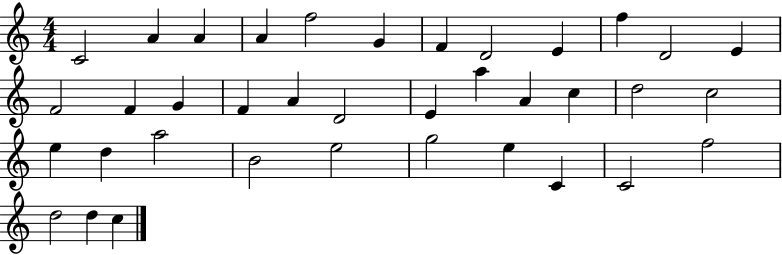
X:1
T:
M:4/4
L:1/8
K:C
C4 A2 A2 | A2 f4 G2 | F2 D4 E2 | f2 D4 E2 |
F4 F2 G2 | F2 A2 D4 | E2 a2 A2 c2 | d4 c4 |
e2 d2 a4 | B4 e4 | g4 e2 C2 | C4 f4 |
d4 d2 c2 |]